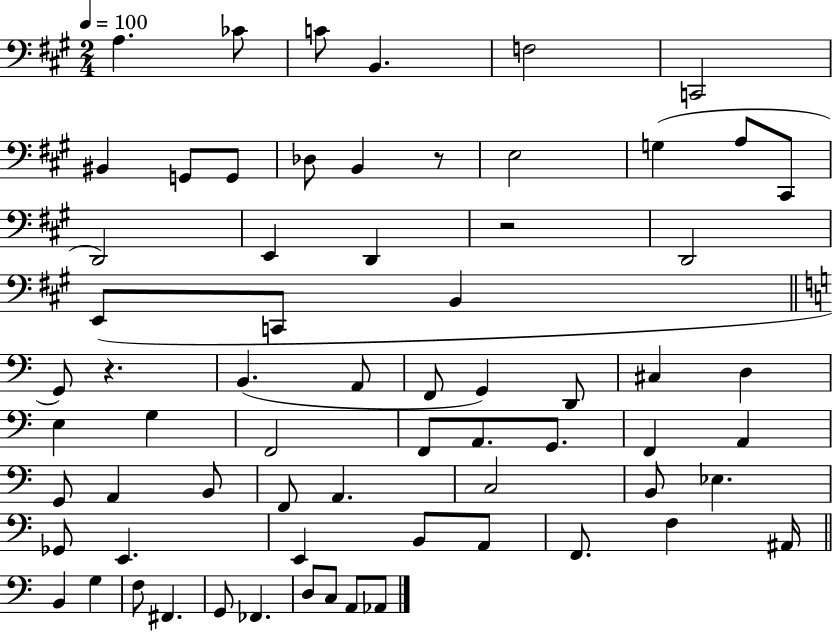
{
  \clef bass
  \numericTimeSignature
  \time 2/4
  \key a \major
  \tempo 4 = 100
  a4. ces'8 | c'8 b,4. | f2 | c,2 | \break bis,4 g,8 g,8 | des8 b,4 r8 | e2 | g4( a8 cis,8 | \break d,2) | e,4 d,4 | r2 | d,2 | \break e,8( c,8 b,4 | \bar "||" \break \key a \minor g,8) r4. | b,4.( a,8 | f,8 g,4) d,8 | cis4 d4 | \break e4 g4 | f,2 | f,8 a,8. g,8. | f,4 a,4 | \break g,8 a,4 b,8 | f,8 a,4. | c2 | b,8 ees4. | \break ges,8 e,4. | e,4 b,8 a,8 | f,8. f4 ais,16 | \bar "||" \break \key a \minor b,4 g4 | f8 fis,4. | g,8 fes,4. | d8 c8 a,8 aes,8 | \break \bar "|."
}